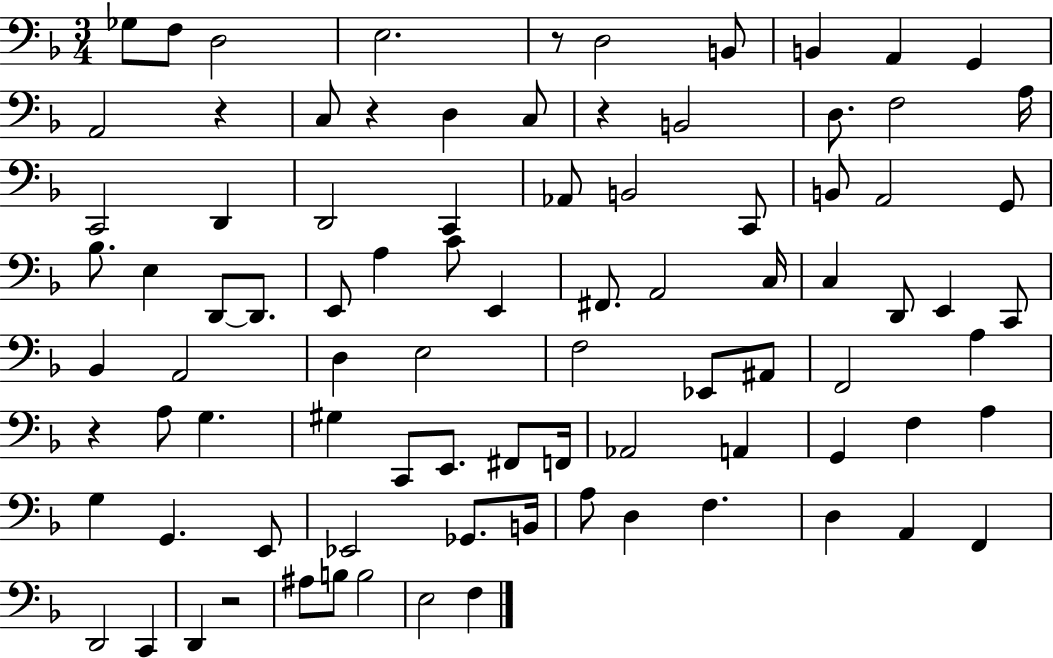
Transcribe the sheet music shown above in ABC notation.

X:1
T:
M:3/4
L:1/8
K:F clef=bass
_G, F, D,4 | E,6 | z D,4 =B,, | =B,,2 A,,2 G,,2 |
A,,4 z2 | C, z2 D,2 C, | z2 =B,,4 | D,3/2 F,4 A,/2 |
C,,4 D,,2 | D,,4 C,,2 | _A,, =B,,4 C,, | =B,, A,,4 G,, |
B,3/2 E,2 D,,- D,,3/2 | E,, A,2 C E,,2 | ^F,,3/2 A,,4 C,/2 | C,2 D,, E,,2 C,, |
B,,2 A,,4 | D,2 E,4 | F,4 _E,, ^A,, | F,,4 A,2 |
z2 A, G,3 | ^G,2 C,, E,,3/2 ^F,, =F,,/2 | _A,,4 =A,,2 | G,,2 F,2 A,2 |
G,2 G,,3 E,, | _E,,4 _G,,3/2 =B,,/2 | A, D,2 F,3 | D,2 A,,2 F,,2 |
D,,4 C,,2 | D,,2 z4 | ^A, =B, =B,4 | E,4 F,2 |]